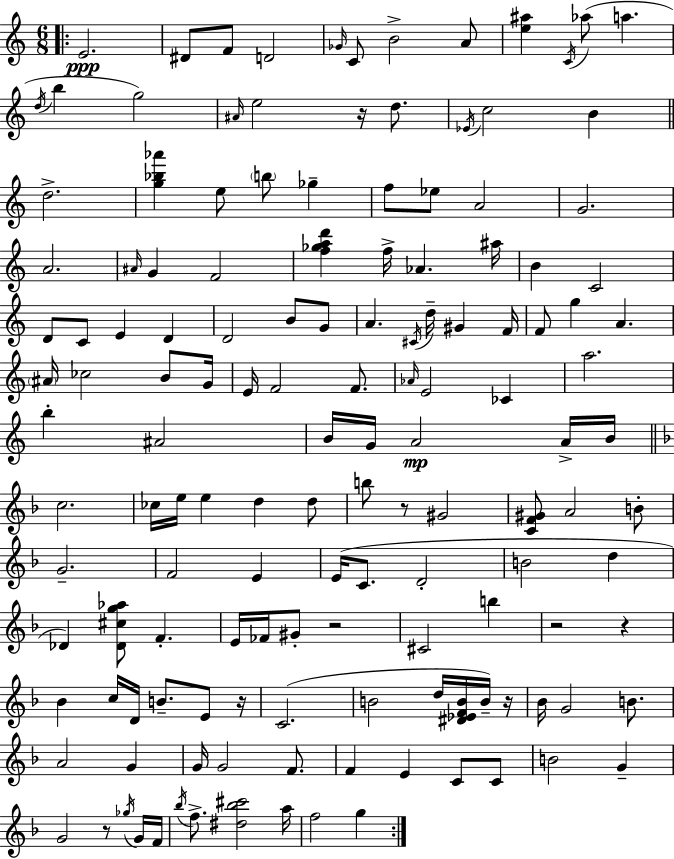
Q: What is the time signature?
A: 6/8